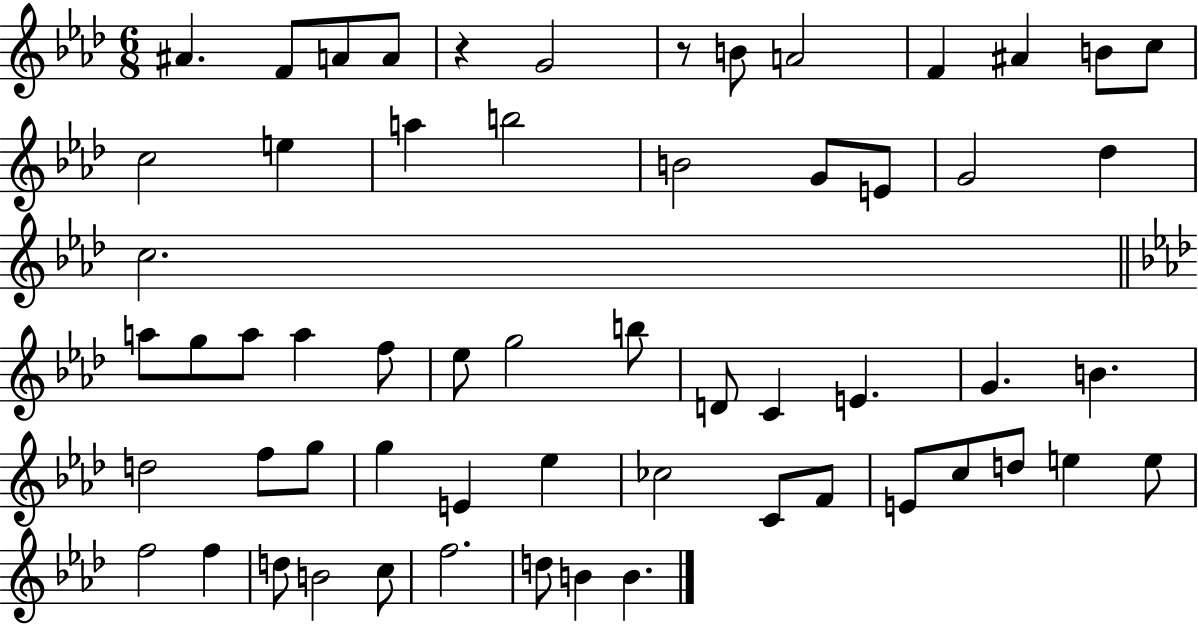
X:1
T:
M:6/8
L:1/8
K:Ab
^A3 F =A =A | z2 G4 | z =B =A4 | F2 ^A2 =B c |
c4 =e2 | =a2 =b4 | =B4 G =E | G4 d2 |
c6 ||
K:Ab
=a g =a =a2 f | e g4 =b | =D C2 =E3 | G3 =B3 |
=d4 f g | g2 =E2 _e2 | _c4 =C F | =E c =d =e2 =e |
f4 f2 | =d =B4 c | f6 | =d =B2 =B3 |]